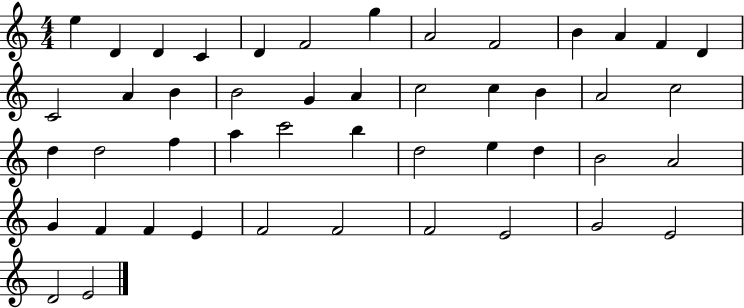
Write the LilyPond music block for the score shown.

{
  \clef treble
  \numericTimeSignature
  \time 4/4
  \key c \major
  e''4 d'4 d'4 c'4 | d'4 f'2 g''4 | a'2 f'2 | b'4 a'4 f'4 d'4 | \break c'2 a'4 b'4 | b'2 g'4 a'4 | c''2 c''4 b'4 | a'2 c''2 | \break d''4 d''2 f''4 | a''4 c'''2 b''4 | d''2 e''4 d''4 | b'2 a'2 | \break g'4 f'4 f'4 e'4 | f'2 f'2 | f'2 e'2 | g'2 e'2 | \break d'2 e'2 | \bar "|."
}